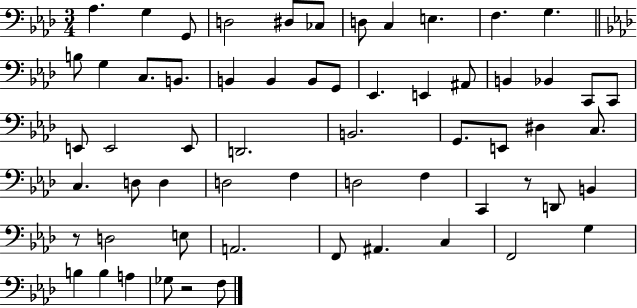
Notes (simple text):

Ab3/q. G3/q G2/e D3/h D#3/e Cb3/e D3/e C3/q E3/q. F3/q. G3/q. B3/e G3/q C3/e. B2/e. B2/q B2/q B2/e G2/e Eb2/q. E2/q A#2/e B2/q Bb2/q C2/e C2/e E2/e E2/h E2/e D2/h. B2/h. G2/e. E2/e D#3/q C3/e. C3/q. D3/e D3/q D3/h F3/q D3/h F3/q C2/q R/e D2/e B2/q R/e D3/h E3/e A2/h. F2/e A#2/q. C3/q F2/h G3/q B3/q B3/q A3/q Gb3/e R/h F3/e